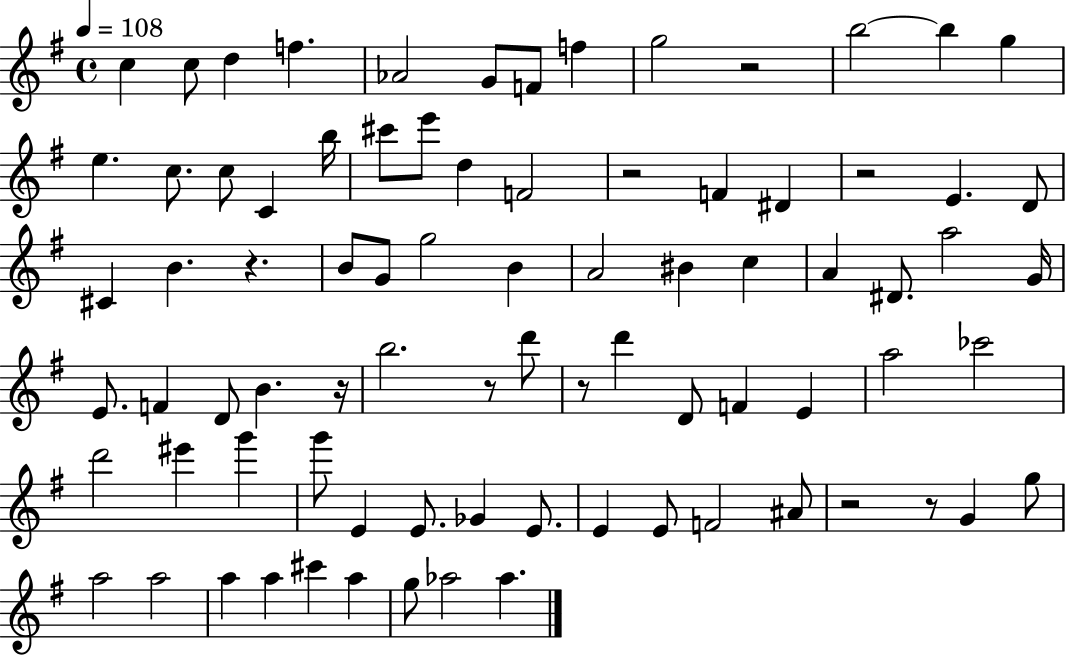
{
  \clef treble
  \time 4/4
  \defaultTimeSignature
  \key g \major
  \tempo 4 = 108
  c''4 c''8 d''4 f''4. | aes'2 g'8 f'8 f''4 | g''2 r2 | b''2~ b''4 g''4 | \break e''4. c''8. c''8 c'4 b''16 | cis'''8 e'''8 d''4 f'2 | r2 f'4 dis'4 | r2 e'4. d'8 | \break cis'4 b'4. r4. | b'8 g'8 g''2 b'4 | a'2 bis'4 c''4 | a'4 dis'8. a''2 g'16 | \break e'8. f'4 d'8 b'4. r16 | b''2. r8 d'''8 | r8 d'''4 d'8 f'4 e'4 | a''2 ces'''2 | \break d'''2 eis'''4 g'''4 | g'''8 e'4 e'8. ges'4 e'8. | e'4 e'8 f'2 ais'8 | r2 r8 g'4 g''8 | \break a''2 a''2 | a''4 a''4 cis'''4 a''4 | g''8 aes''2 aes''4. | \bar "|."
}